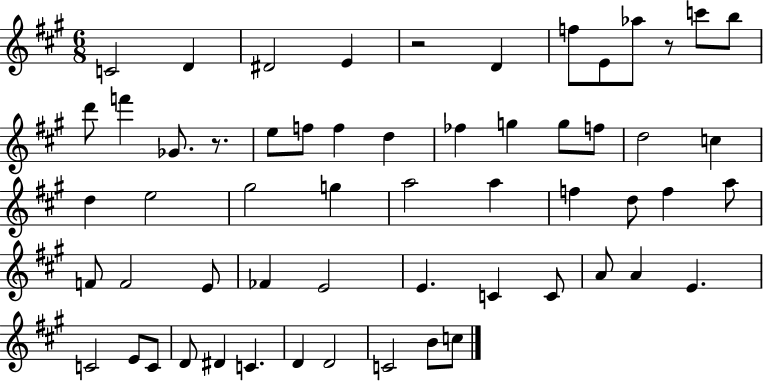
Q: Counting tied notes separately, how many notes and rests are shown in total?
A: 58